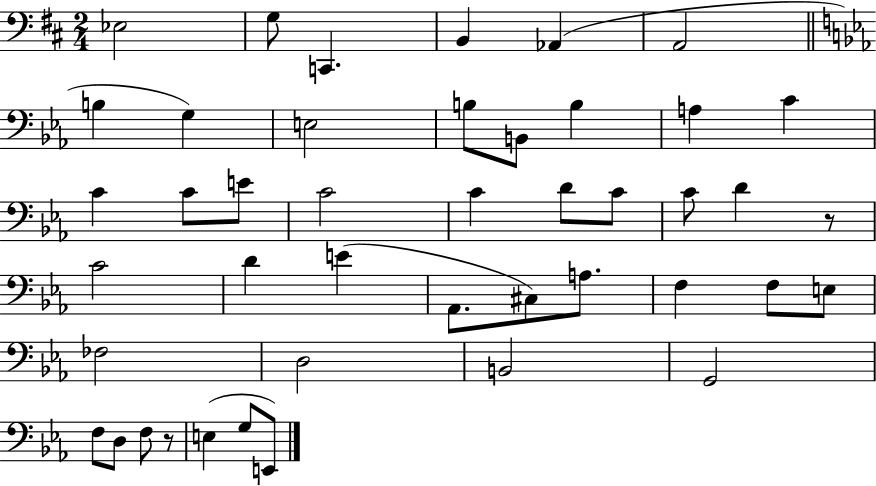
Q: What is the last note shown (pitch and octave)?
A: E2